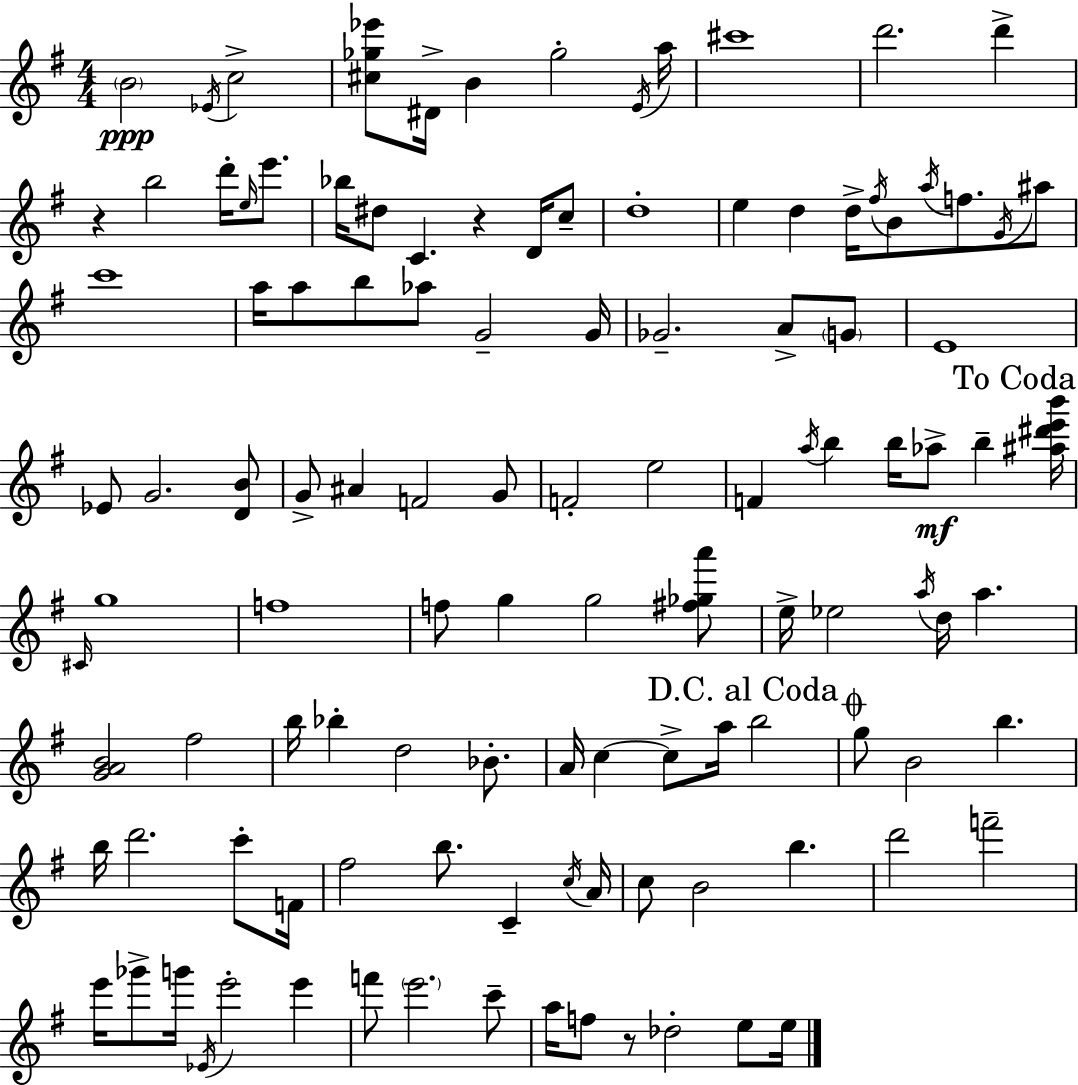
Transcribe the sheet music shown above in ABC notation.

X:1
T:
M:4/4
L:1/8
K:Em
!ppp!B4 {/_E/2} !accent!c4 | [^c_g_e'] !accent!^D/2 B2 ._g4 {/=E/2} a/2 | ^c'8 | d'6 !accent!d'2 |
z2 b4 .d'/2 {e/2} e'3/2 | _b/2 ^d C3 z2 =D/2 !tenuto!c | .d8 | e2 d2 !accent!d/2 {/f/2} B {/a/2} =f3/2 {/G/2} ^a |
c'8 | a/2 a b _a !tenuto!G4 G/2 | !tenuto!_G6 !accent!A =G | E8 |
_E G6 [DB] | !accent!G ^A2 =F4 G | .=F4 e4 | =F2 {/a/2} b2 b/2 !mf!!accent!_a !tenuto!b2 [^a^d'e'b']/2 "^To Coda"|
{^C/2} g8 | =f8 | =f g2 g4 [^f_ga'] | !accent!e/2 _e4 {/a/2} d/2 a3 |
[GAB]4 f4 | b/2 ._b2 d4 ._B3/2 | A/2 c2- !accent!c a/2 b4 "^D.C. al Coda"| !coda!g B4 b3 |
b/2 d'6 .c' =F/2 | f4 b3/2 !tenuto!C2 {/c/2} A/2 | c B4 b3 | d'4 !tenuto!=f'4 |
e'/2 !accent!_g' =g'/2 {/_E/2} .=e'4 =e'2 | =f' e'6 !tenuto!c' | a/2 =f z ._d4 e e/2 |]